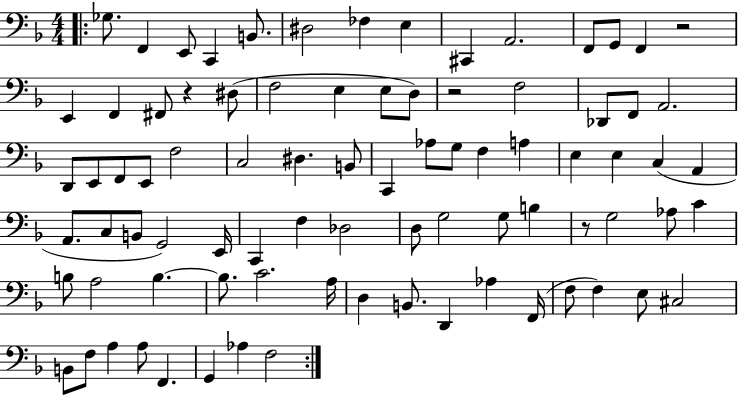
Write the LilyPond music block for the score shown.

{
  \clef bass
  \numericTimeSignature
  \time 4/4
  \key f \major
  \repeat volta 2 { \bar ".|:" ges8. f,4 e,8 c,4 b,8. | dis2 fes4 e4 | cis,4 a,2. | f,8 g,8 f,4 r2 | \break e,4 f,4 fis,8 r4 dis8( | f2 e4 e8 d8) | r2 f2 | des,8 f,8 a,2. | \break d,8 e,8 f,8 e,8 f2 | c2 dis4. b,8 | c,4 aes8 g8 f4 a4 | e4 e4 c4( a,4 | \break a,8. c8 b,8 g,2) e,16 | c,4 f4 des2 | d8 g2 g8 b4 | r8 g2 aes8 c'4 | \break b8 a2 b4.~ | b8. c'2. a16 | d4 b,8. d,4 aes4 f,16( | f8 f4) e8 cis2 | \break b,8 f8 a4 a8 f,4. | g,4 aes4 f2 | }
}